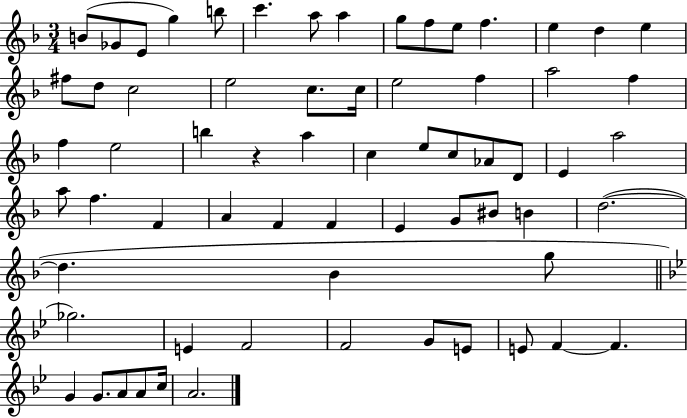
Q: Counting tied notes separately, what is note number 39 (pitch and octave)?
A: F4